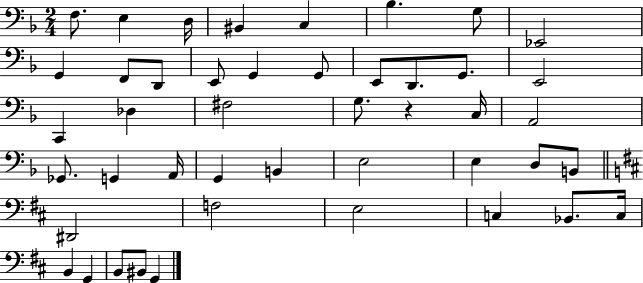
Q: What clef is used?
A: bass